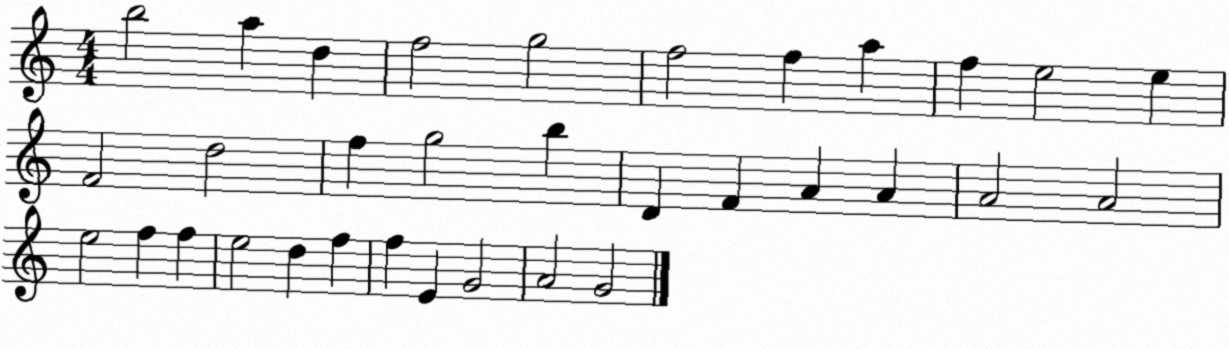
X:1
T:
M:4/4
L:1/8
K:C
b4 a2 d2 | f4 g4 | f4 f2 a2 | f2 e4 e2 |
F4 d4 | f2 g4 b2 | D2 F2 A2 A2 | A4 A4 |
e4 f2 f2 | e4 d2 f2 | f2 E2 G4 | A4 G4 |]